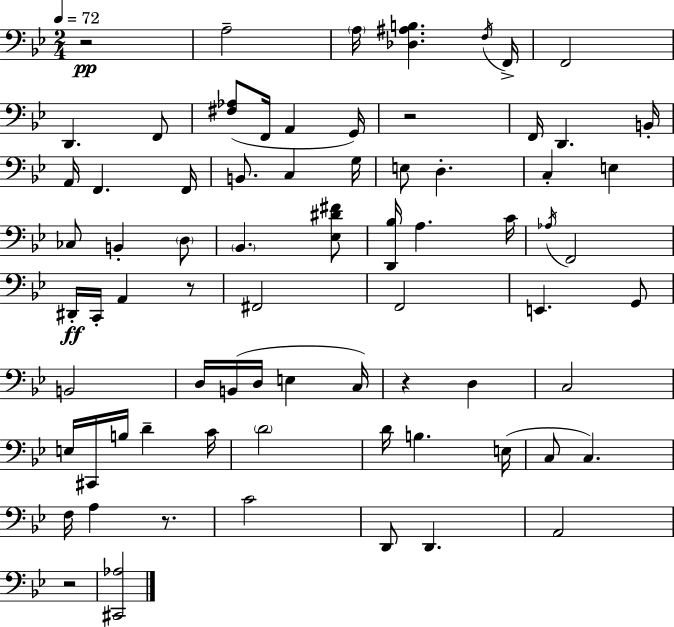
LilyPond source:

{
  \clef bass
  \numericTimeSignature
  \time 2/4
  \key g \minor
  \tempo 4 = 72
  r2\pp | a2-- | \parenthesize a16 <des ais b>4. \acciaccatura { f16 } f,16-> | f,2 | \break d,4. f,8 | <fis aes>8( f,16 a,4 g,16) | r2 | f,16 d,4. b,16-. | \break a,16 f,4. f,16 | b,8. c4 g16 | e8 d4.-. | c4-. e4 | \break ces8 b,4-. \parenthesize d8 | \parenthesize bes,4. <ees dis' fis'>8 | <d, bes>16 a4. c'16 | \acciaccatura { aes16 } f,2 | \break dis,16-.\ff c,16-. a,4 r8 | fis,2 | f,2 | e,4. g,8 | \break b,2 | d16 b,16( d16 e4 c16) | r4 d4 | c2 | \break e16 cis,16 b16 d'4-- c'16 | \parenthesize d'2 | d'16 b4. e16( | c8 c4.) | \break f16 a4 r8. | c'2 | d,8 d,4. | a,2 | \break r2 | <cis, aes>2 | \bar "|."
}